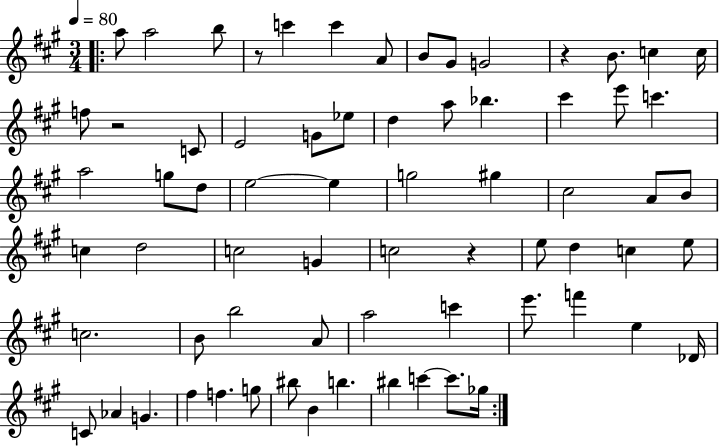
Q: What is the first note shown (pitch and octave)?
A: A5